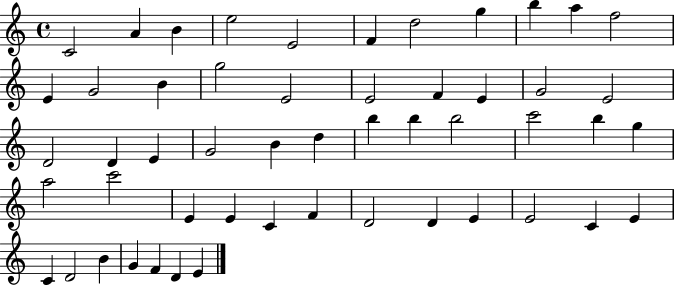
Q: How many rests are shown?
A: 0